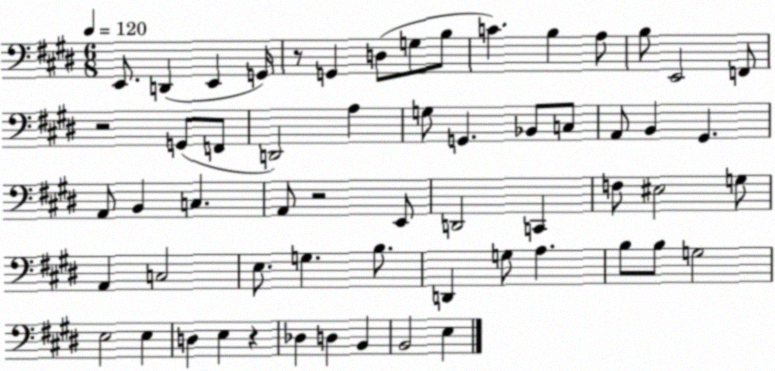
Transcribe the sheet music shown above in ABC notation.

X:1
T:
M:6/8
L:1/8
Q:1/4=120
K:E clef=bass
E,,3/2 (=D,,2 E,,2 =G,,/2) | z =G,,2 (=D, =G, B, | =C3) B,2 A, | B, E,,4 =F,, |
z4 (=G,, =F,, | =D,,4) A,2 | =G, =G,,3 _B,, =C, | A,, B,,2 G,,3 |
A,, B,,2 =C,3 | A,, z4 E,, | =D,,4 =C,,2 | =F, ^E,4 =G, |
A,,2 =C,4 | E,3/2 =G,3 B,3/2 | =D,,2 =G, A,3 | B, B, =G,4 |
E,4 E,2 | =D,2 E,2 z2 | _D,2 =D,2 B,,2 | B,,4 E,2 |]